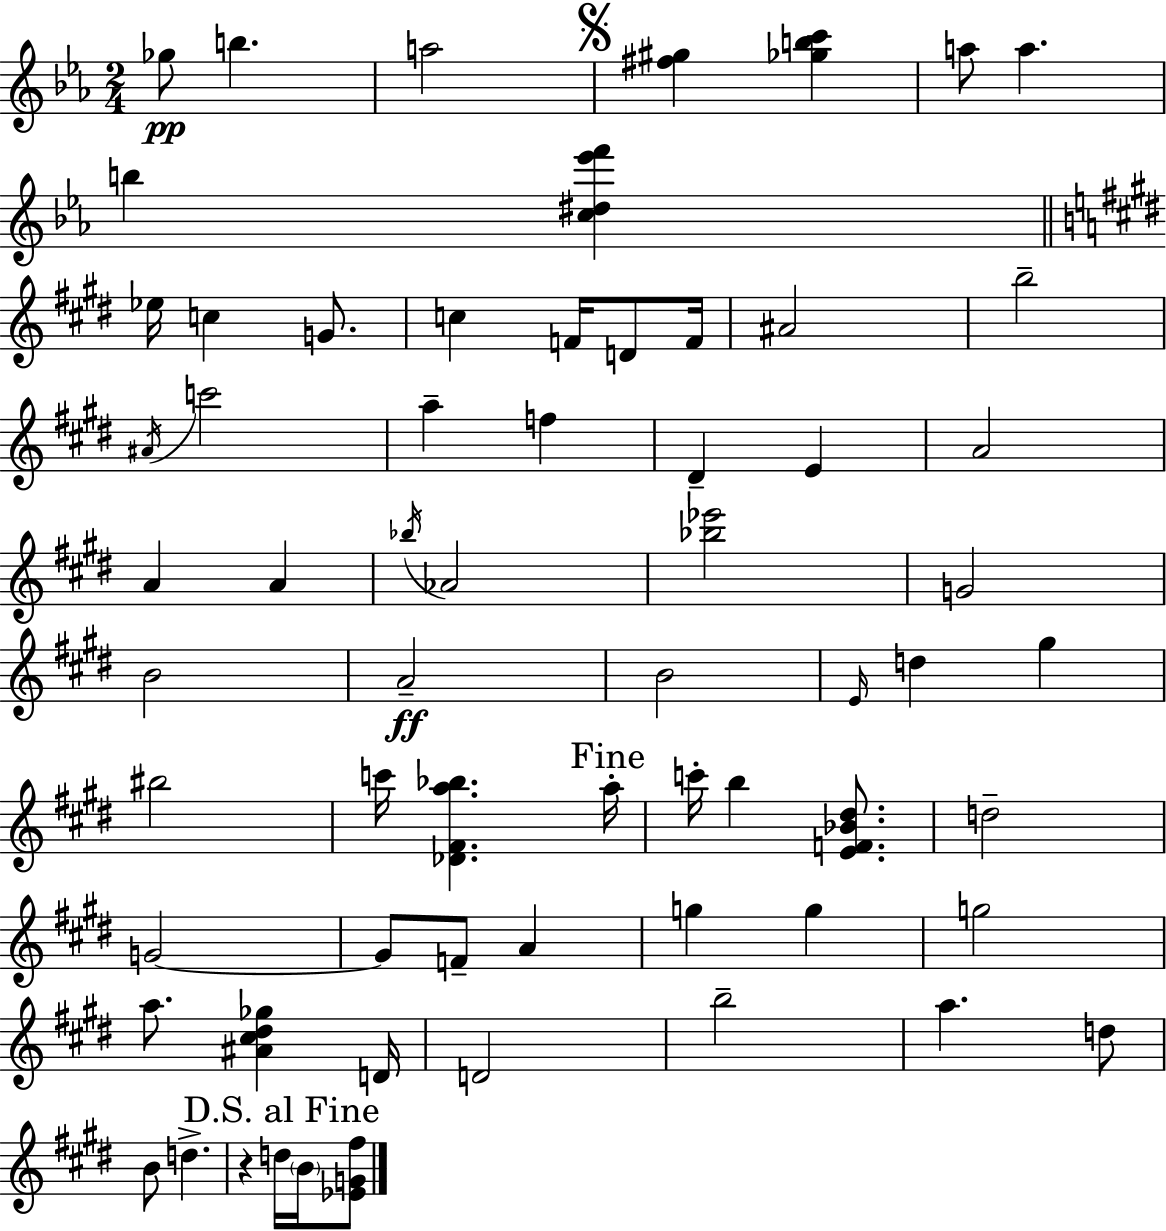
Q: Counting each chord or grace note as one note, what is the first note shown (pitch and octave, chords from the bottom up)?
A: Gb5